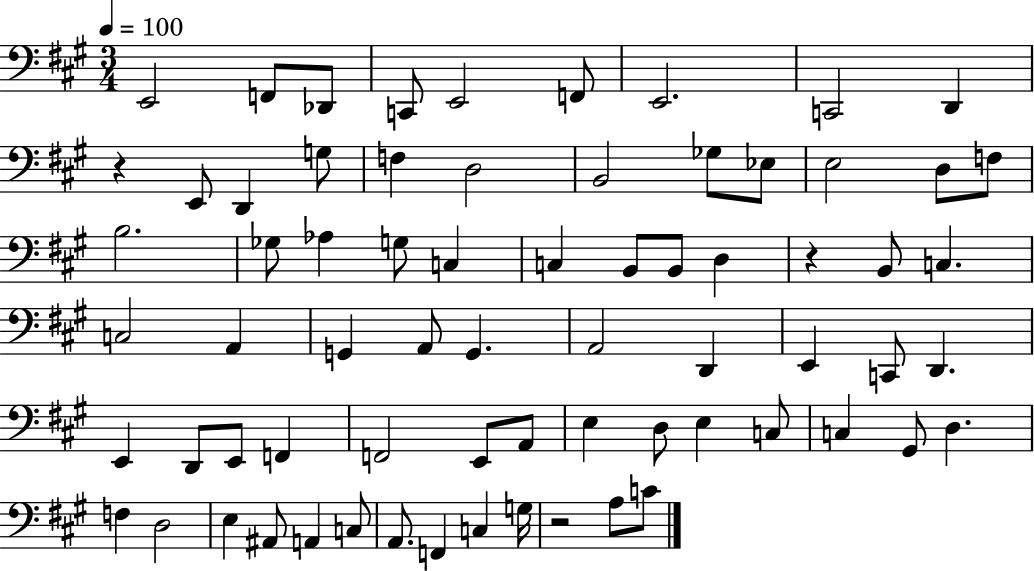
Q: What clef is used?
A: bass